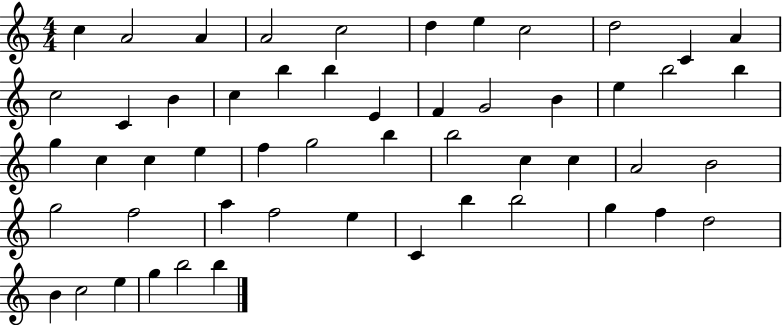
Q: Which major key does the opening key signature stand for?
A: C major